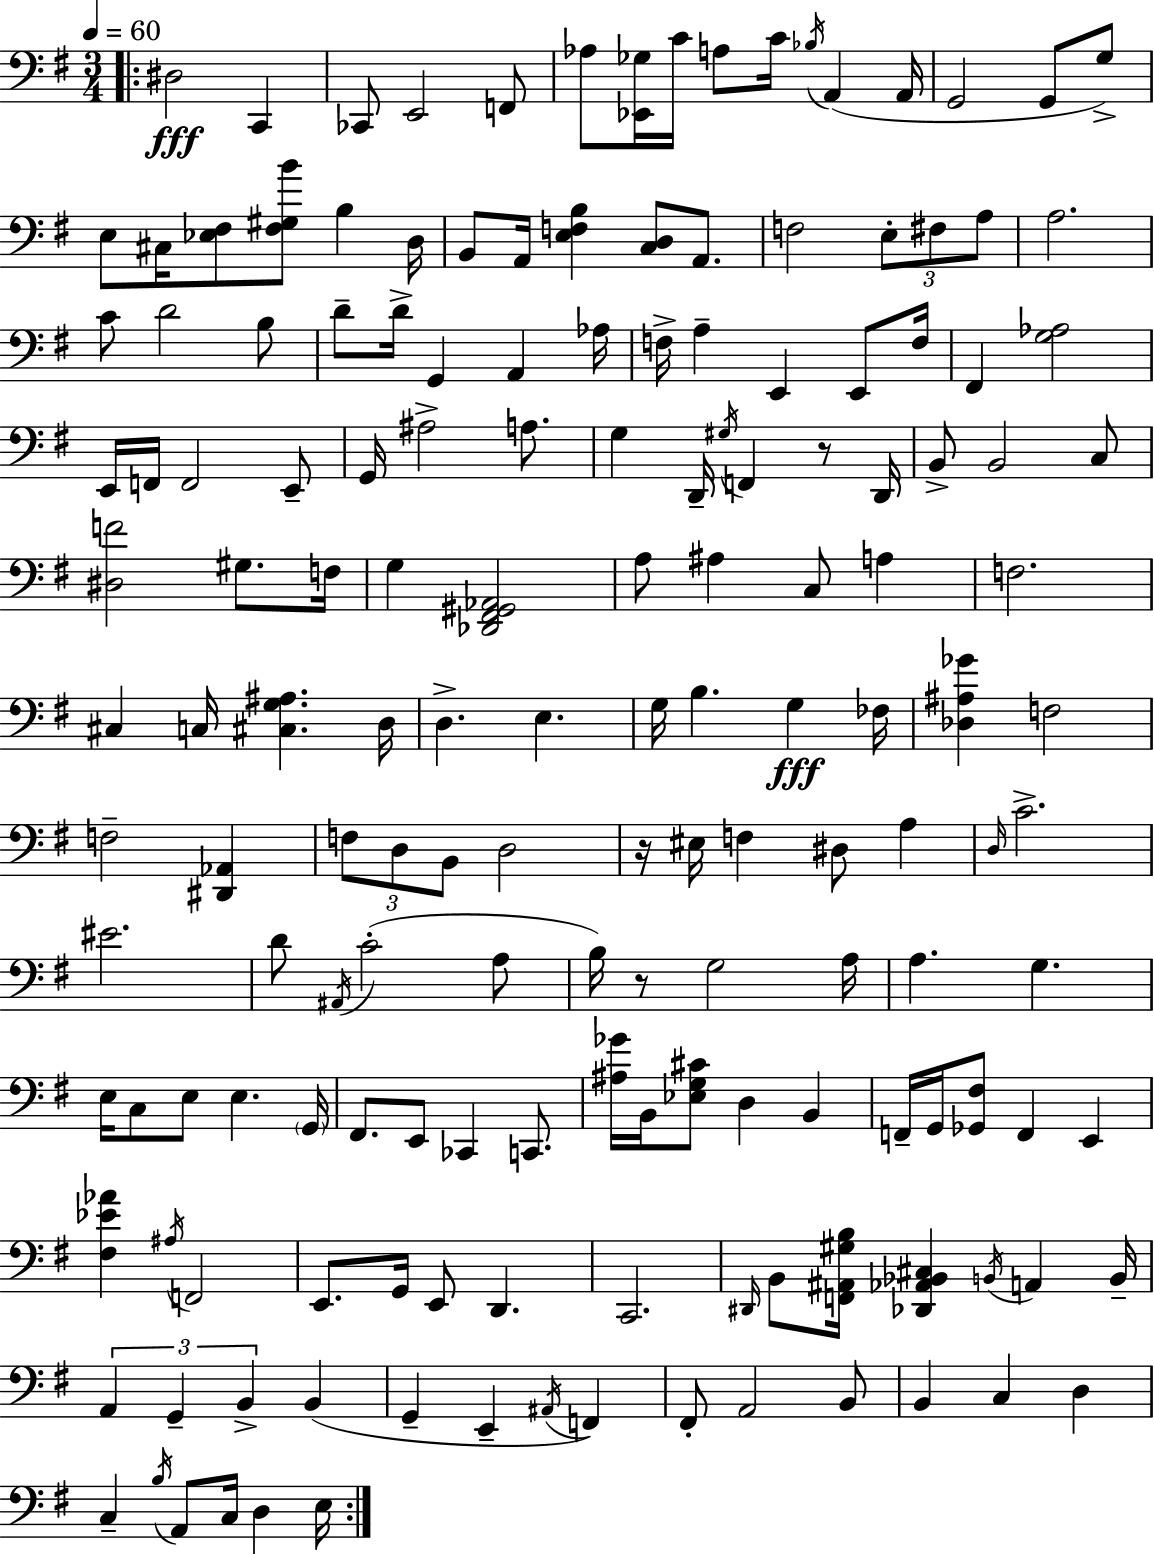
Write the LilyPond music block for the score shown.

{
  \clef bass
  \numericTimeSignature
  \time 3/4
  \key g \major
  \tempo 4 = 60
  \repeat volta 2 { \bar ".|:" dis2\fff c,4 | ces,8 e,2 f,8 | aes8 <ees, ges>16 c'16 a8 c'16 \acciaccatura { bes16 }( a,4 a,16 | g,2 g,8 g8->) | \break e8 cis16 <ees fis>8 <fis gis b'>8 b4 d16 | b,8 a,16 <e f b>4 <c d>8 a,8. | f2 \tuplet 3/2 { e8-. fis8 a8 } | a2. | \break c'8 d'2 b8 | d'8-- d'16-> g,4 a,4 aes16 | f16-> a4-- e,4 e,8 f16 | fis,4 <g aes>2 | \break e,16 f,16 f,2 e,8-- | g,16 ais2-> a8. | g4 d,16-- \acciaccatura { gis16 } f,4 r8 d,16 | b,8-> b,2 c8 | \break <dis f'>2 gis8. f16 | g4 <des, fis, gis, aes,>2 | a8 ais4 c8 a4 | f2. | \break cis4 c16 <cis g ais>4. d16 | d4.-> e4. | g16 b4. g4\fff fes16 | <des ais ges'>4 f2 | \break f2-- <dis, aes,>4 | \tuplet 3/2 { f8 d8 b,8 } d2 | r16 eis16 f4 dis8 a4 | \grace { d16 } c'2.-> | \break eis'2. | d'8 \acciaccatura { ais,16 } c'2-.( a8 | b16) r8 g2 a16 | a4. g4. | \break e16 c8 e8 e4. \parenthesize g,16 | fis,8. e,8 ces,4 c,8. | <ais ges'>16 b,16 <ees g cis'>8 d4 b,4 | f,16-- g,16 <ges, fis>8 f,4 e,4 | \break <fis ees' aes'>4 \acciaccatura { ais16 } f,2 | e,8. g,16 e,8 d,4. | c,2. | \grace { dis,16 } b,8 <f, ais, gis b>16 <des, aes, bes, cis>4 \acciaccatura { b,16 } a,4 b,16-- | \break \tuplet 3/2 { a,4 g,4-- b,4-> } b,4( | g,4-- e,4-- \acciaccatura { ais,16 } f,4) | fis,8-. a,2 b,8 | b,4 c4 d4 | \break c4-- \acciaccatura { b16 } a,8 c16 d4 e16 | }
}